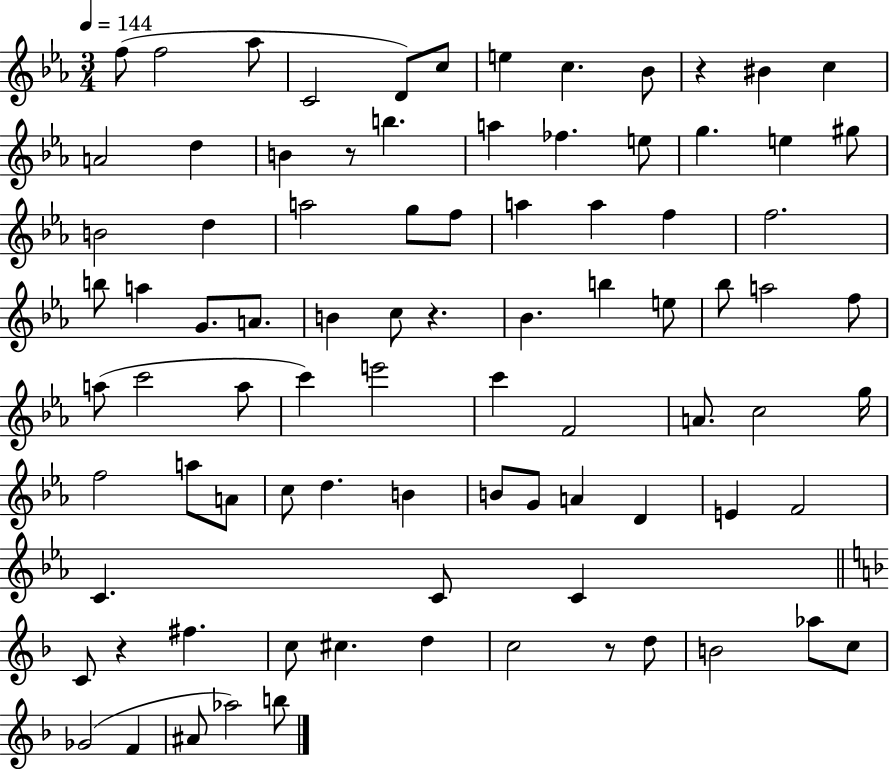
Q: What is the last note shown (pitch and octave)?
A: B5